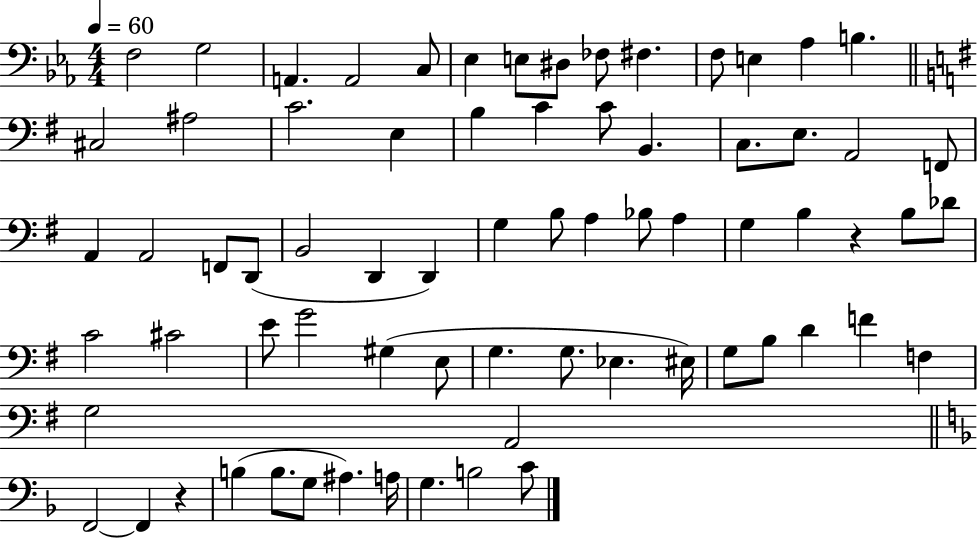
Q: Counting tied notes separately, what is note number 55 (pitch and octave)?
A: D4